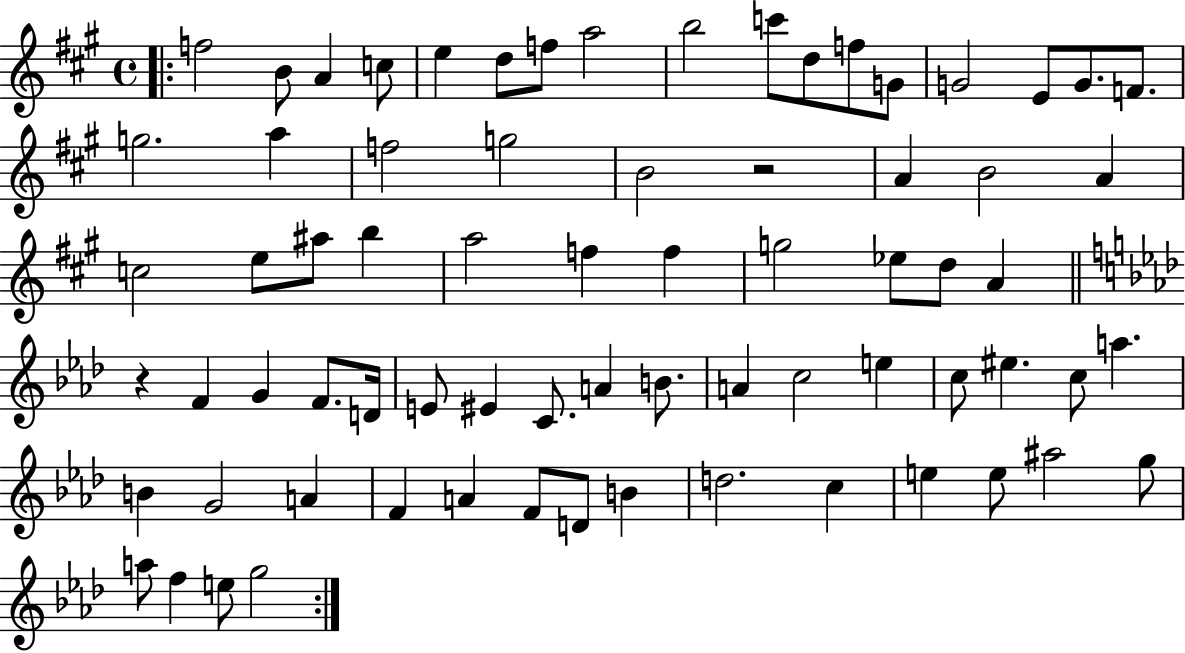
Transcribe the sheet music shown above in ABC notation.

X:1
T:
M:C
L:1/8
K:A
|: =f4 B A2 =c | e2 d =f a4 | b4 =c' d =f =G | =G4 E =G3/2 =F3/2 |
=g6 a2 | =f4 =g4 | B4 z4 | A2 B4 A2 |
=c4 e ^a b2 | a4 =f2 =f2 | =g4 _e d A2 ||
K:Ab
z2 F2 G2 F3/2 =D/2 | =E ^E2 C3/2 =A2 =B3/2 | =A2 c4 =e2 | c ^e3 c =a3 |
=B2 G4 =A2 | F2 =A2 F =D =B2 | =d6 c2 | =e2 =e ^a4 g |
=a f2 =e g4 :|